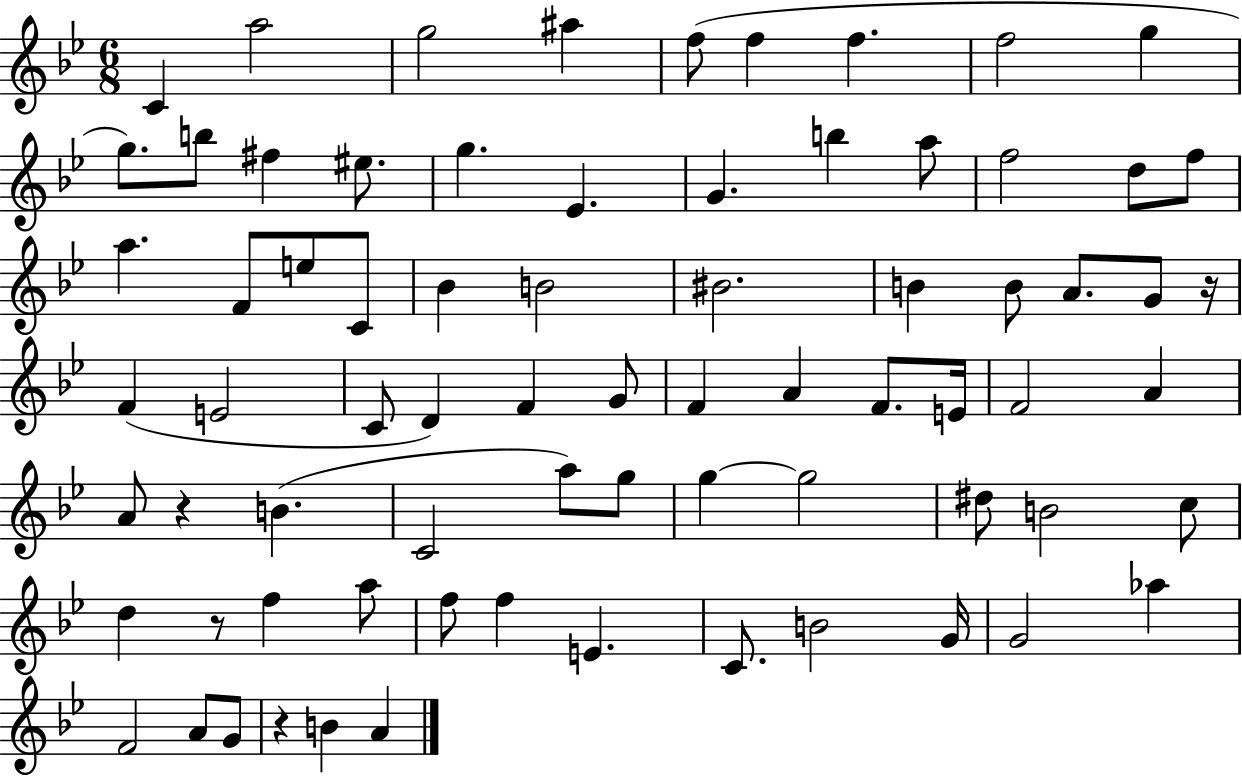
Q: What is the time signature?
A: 6/8